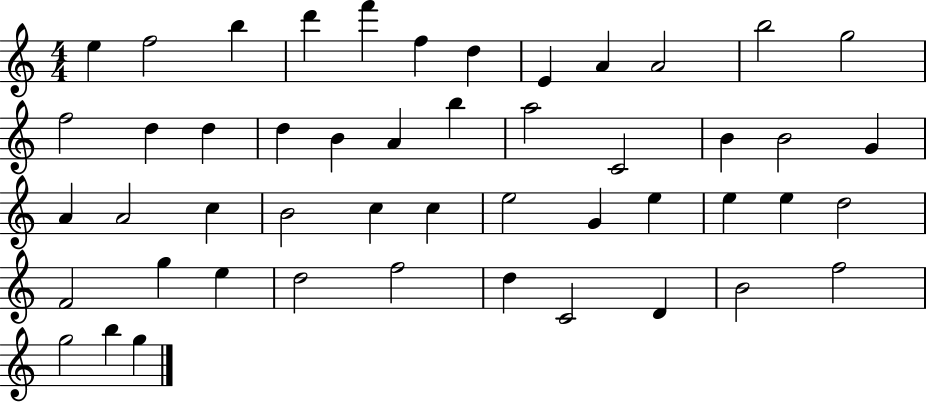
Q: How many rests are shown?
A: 0